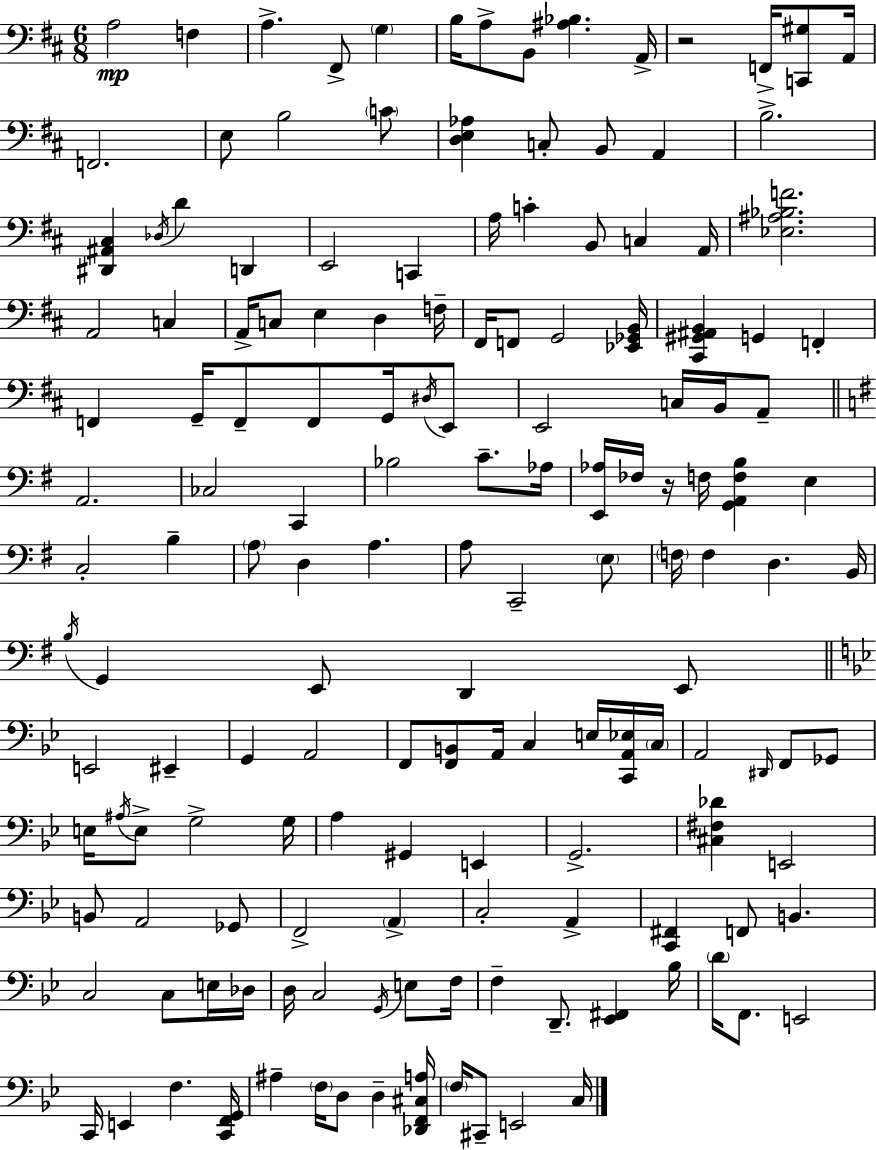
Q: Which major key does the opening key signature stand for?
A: D major